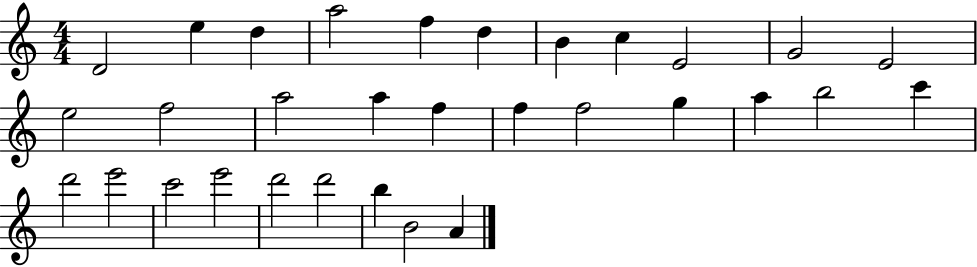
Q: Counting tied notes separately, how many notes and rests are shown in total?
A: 31